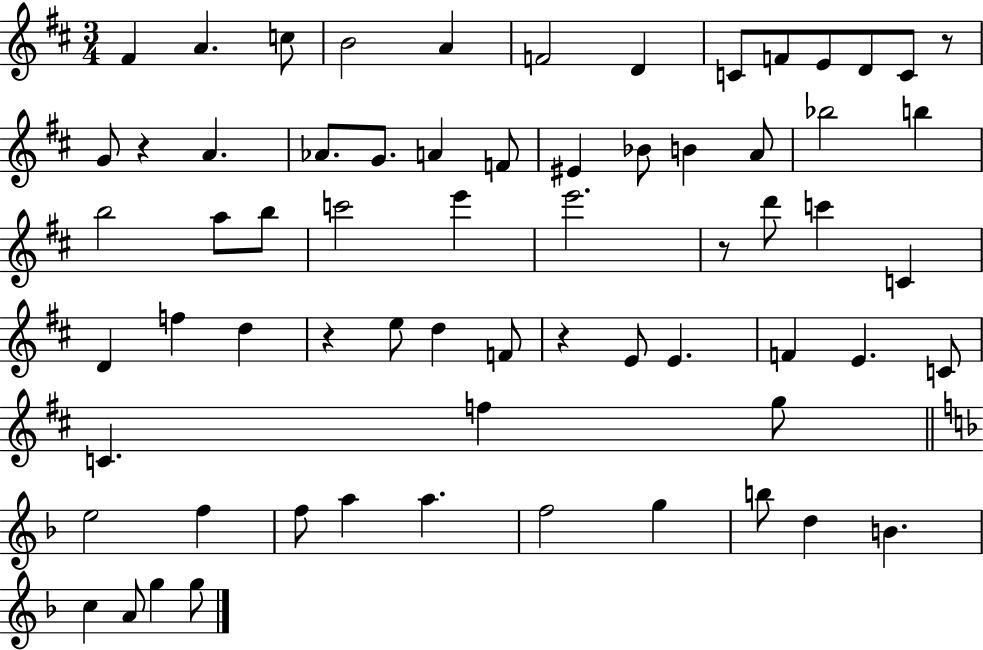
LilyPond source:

{
  \clef treble
  \numericTimeSignature
  \time 3/4
  \key d \major
  fis'4 a'4. c''8 | b'2 a'4 | f'2 d'4 | c'8 f'8 e'8 d'8 c'8 r8 | \break g'8 r4 a'4. | aes'8. g'8. a'4 f'8 | eis'4 bes'8 b'4 a'8 | bes''2 b''4 | \break b''2 a''8 b''8 | c'''2 e'''4 | e'''2. | r8 d'''8 c'''4 c'4 | \break d'4 f''4 d''4 | r4 e''8 d''4 f'8 | r4 e'8 e'4. | f'4 e'4. c'8 | \break c'4. f''4 g''8 | \bar "||" \break \key f \major e''2 f''4 | f''8 a''4 a''4. | f''2 g''4 | b''8 d''4 b'4. | \break c''4 a'8 g''4 g''8 | \bar "|."
}